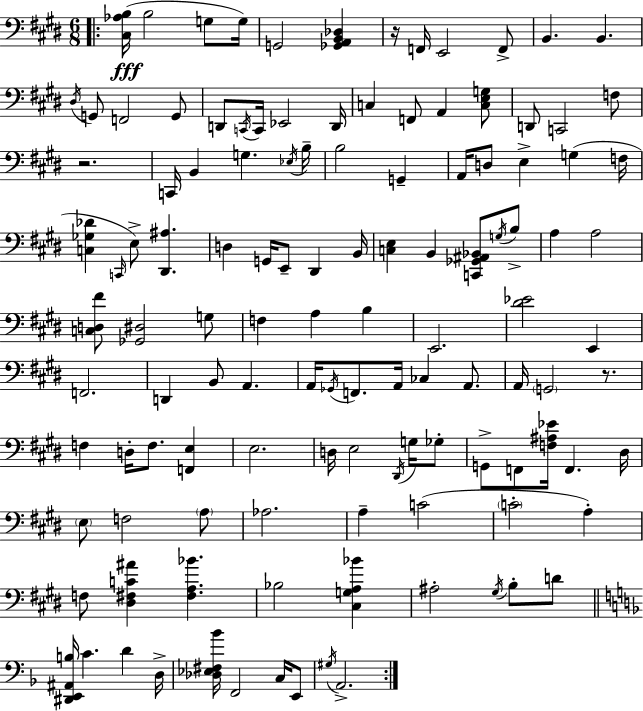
[C#3,Ab3,B3]/s B3/h G3/e G3/s G2/h [Gb2,A2,B2,Db3]/q R/s F2/s E2/h F2/e B2/q. B2/q. {D#3/s} G2/e F2/h G2/e D2/e {C2/s} C2/s Eb2/h D2/s C3/q F2/e A2/q [C3,E3,G3]/e D2/e C2/h F3/e R/h. C2/s B2/q G3/q. {Eb3/s} B3/s B3/h G2/q A2/s D3/e E3/q G3/q F3/s [C3,Gb3,Db4]/q {C2/s} E3/e [D#2,A#3]/q. D3/q G2/s E2/e D#2/q B2/s [C3,E3]/q B2/q [C2,Gb2,A#2,Bb2]/e {G3/s} B3/e A3/q A3/h [C3,D3,F#4]/e [Gb2,D#3]/h G3/e F3/q A3/q B3/q E2/h. [D#4,Eb4]/h E2/q F2/h. D2/q B2/e A2/q. A2/s {Gb2/s} F2/e. A2/s Cb3/q A2/e. A2/s G2/h R/e. F3/q D3/s F3/e. [F2,E3]/q E3/h. D3/s E3/h {D#2/s} G3/s Gb3/e G2/e F2/e [F3,A#3,Eb4]/s F2/q. D#3/s E3/e F3/h A3/e Ab3/h. A3/q C4/h C4/h A3/q F3/e [D#3,F#3,C4,A#4]/q [F#3,A3,Bb4]/q. Bb3/h [C#3,G3,A3,Bb4]/q A#3/h {G#3/s} B3/e D4/e [D#2,E2,A#2,B3]/s C4/q. D4/q D3/s [Db3,Eb3,F#3,Bb4]/s F2/h C3/s E2/e {G#3/s} A2/h.